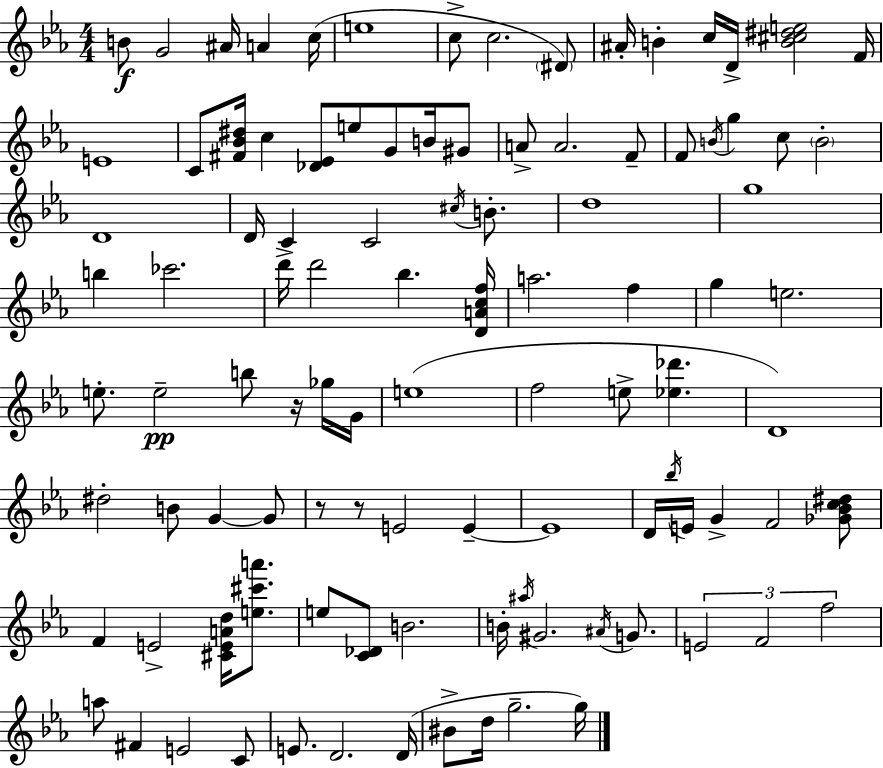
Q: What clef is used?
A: treble